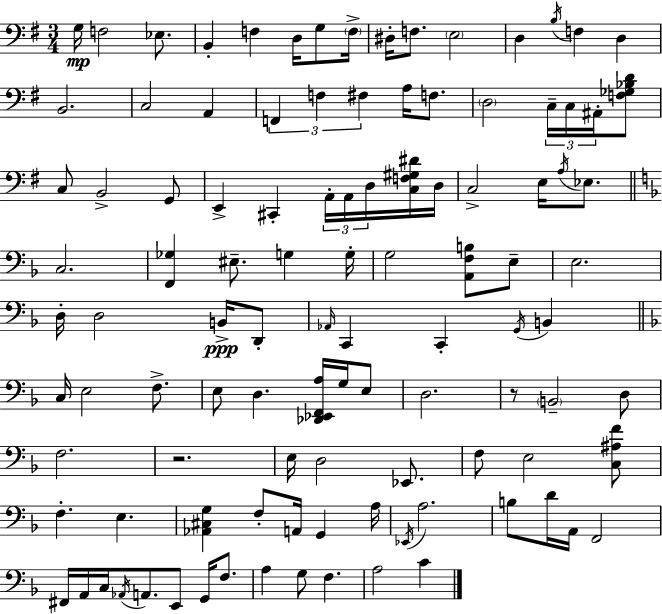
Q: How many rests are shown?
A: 2